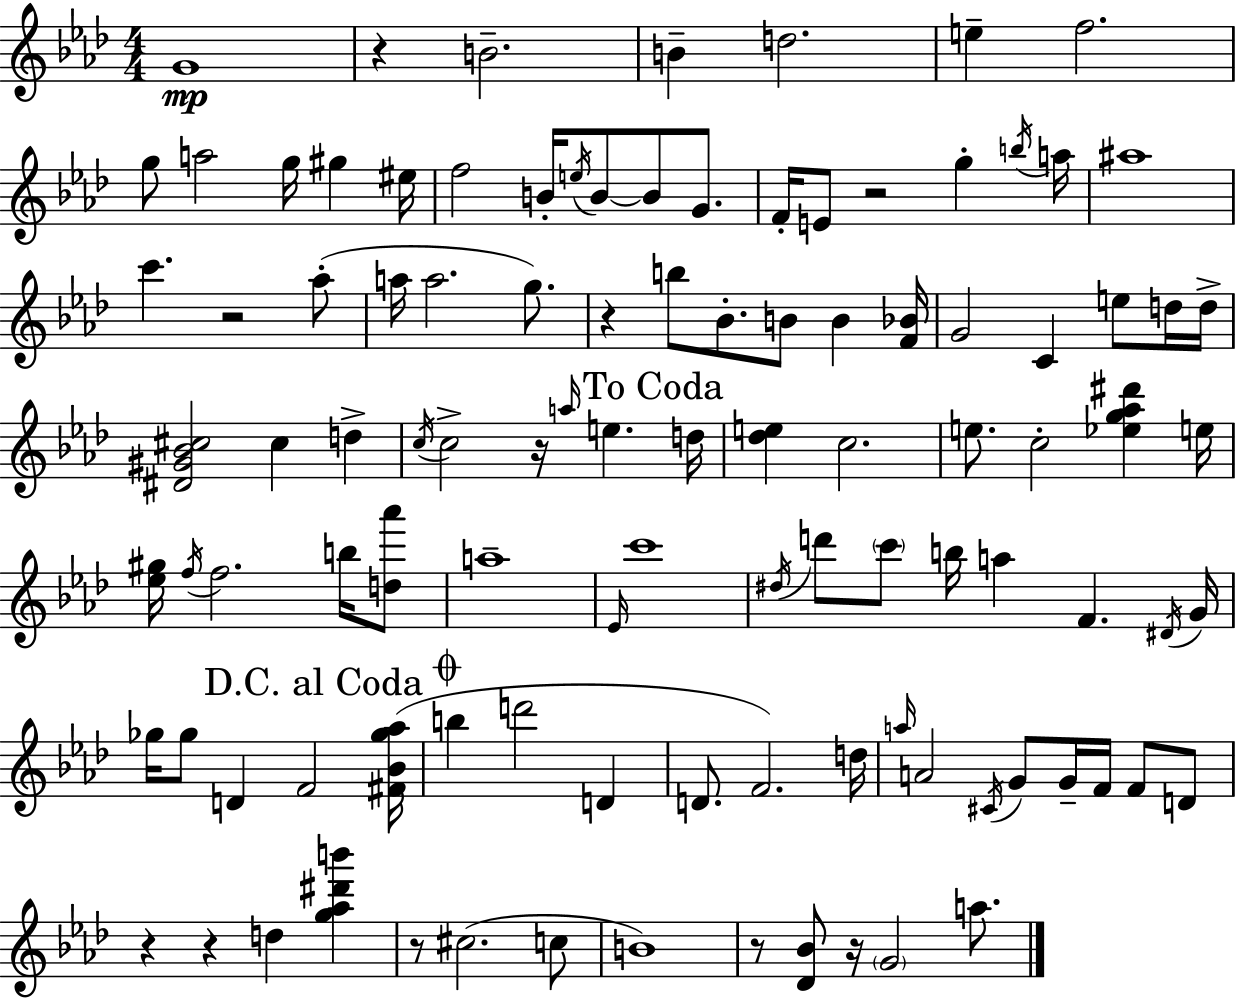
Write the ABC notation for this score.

X:1
T:
M:4/4
L:1/8
K:Fm
!mp!G8 | z2 !tenuto!=B6 | !tenuto!=B2 =d6 | !tenuto!=e2 f6 |
g =a4 g/2 ^g2 ^e/2 | f4 .=B/2 {/=e/2} =B- =B G3/2 | .F/2 =E z4 .g2 {/=b/2} =a/2 | ^a8 |
c'3 z4 (.a | =a/2 =a6 g3/2) | z2 =b ._B3/2 =B =B2 [F_B]/2 | G4 C2 =e =d/2 !accent!=d/2 |
[^D^GB^c]4 ^c2 !accent!=d2 | {/c/2} !accent!c4 z/2 {=a/2} =e3 =d/2 "^To Coda"| [d=e]2 c6 | =e3/2 .c4 [_ega^d']2 =e/2 |
[e^g]/2 {/f/2} f6 =b/2 [=da'] | !tenuto!=a8 | {E/2} c'8 | {/^d/2} =d' c' =b/2 =a2 F3 {/^D/2} G/2 |
_g/2 _g =D2 F4 ([^FB_ga]/2 "^D.C. al Coda"| !coda!=b2 =d'4 =D2 | =D3/2 F6) =d/2 | {=a/2} =A4 {/^C/2} G !tenuto!G/2 F/2 F =D |
z2 z2 =d2 [ga^d'=b']2 | z (^c6 =c | =B8) | z [DB] z/2 G4 =a3/2 |]